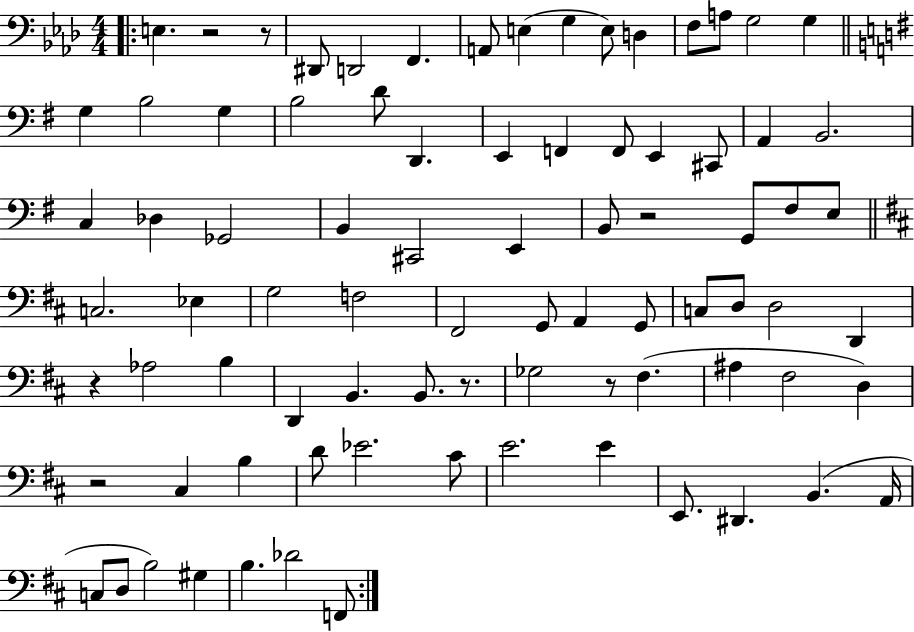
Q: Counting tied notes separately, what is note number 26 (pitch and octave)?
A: B2